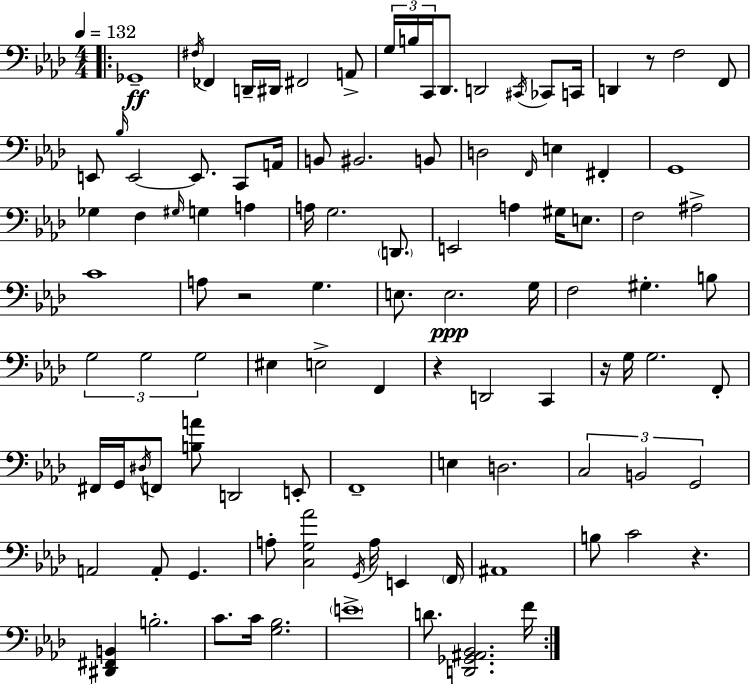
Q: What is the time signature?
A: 4/4